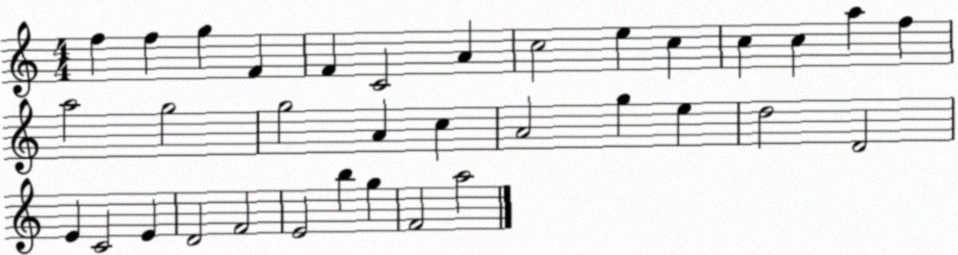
X:1
T:
M:4/4
L:1/8
K:C
f2 f2 g2 F2 | F2 C4 A2 | c4 e2 c2 | c2 c2 a2 f2 |
a4 g4 | g4 A2 c2 | A4 g2 e2 | d4 D4 |
E2 C4 E2 | D4 F4 | E4 b2 g2 | F4 a4 |]